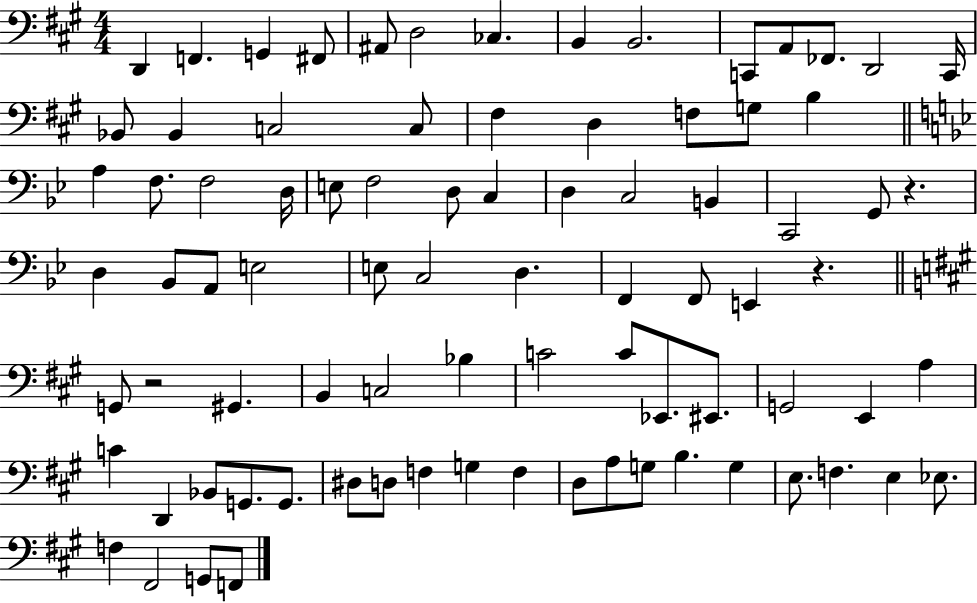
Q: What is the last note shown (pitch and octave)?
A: F2